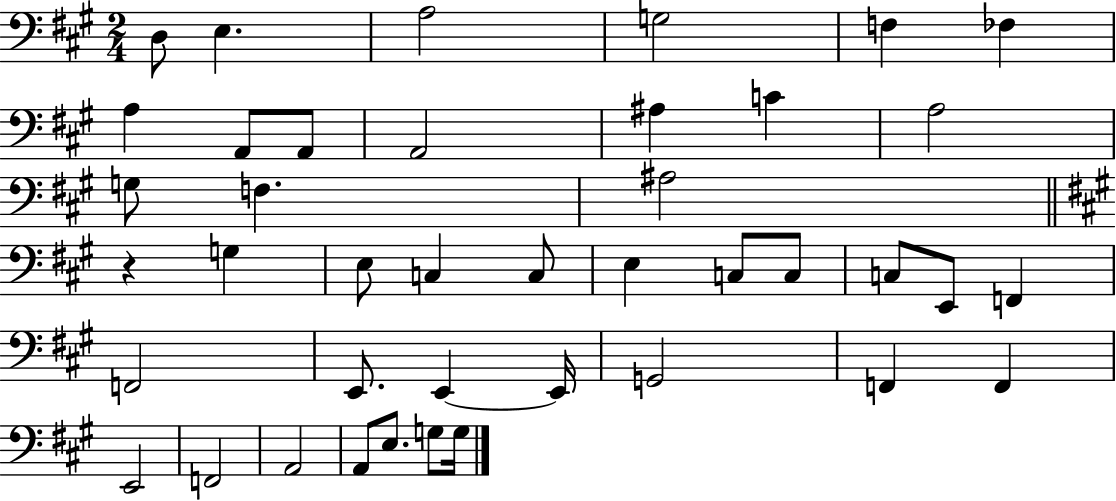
{
  \clef bass
  \numericTimeSignature
  \time 2/4
  \key a \major
  d8 e4. | a2 | g2 | f4 fes4 | \break a4 a,8 a,8 | a,2 | ais4 c'4 | a2 | \break g8 f4. | ais2 | \bar "||" \break \key a \major r4 g4 | e8 c4 c8 | e4 c8 c8 | c8 e,8 f,4 | \break f,2 | e,8. e,4~ e,16 | g,2 | f,4 f,4 | \break e,2 | f,2 | a,2 | a,8 e8. g8 g16 | \break \bar "|."
}